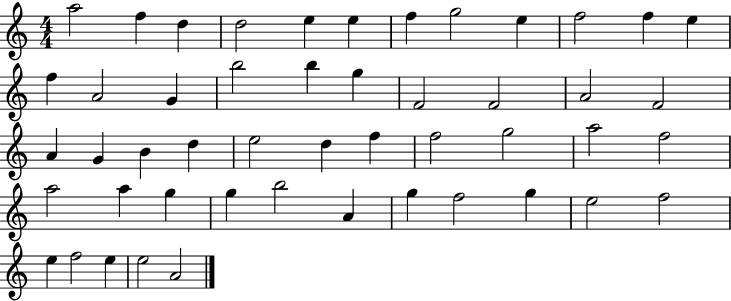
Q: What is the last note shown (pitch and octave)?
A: A4